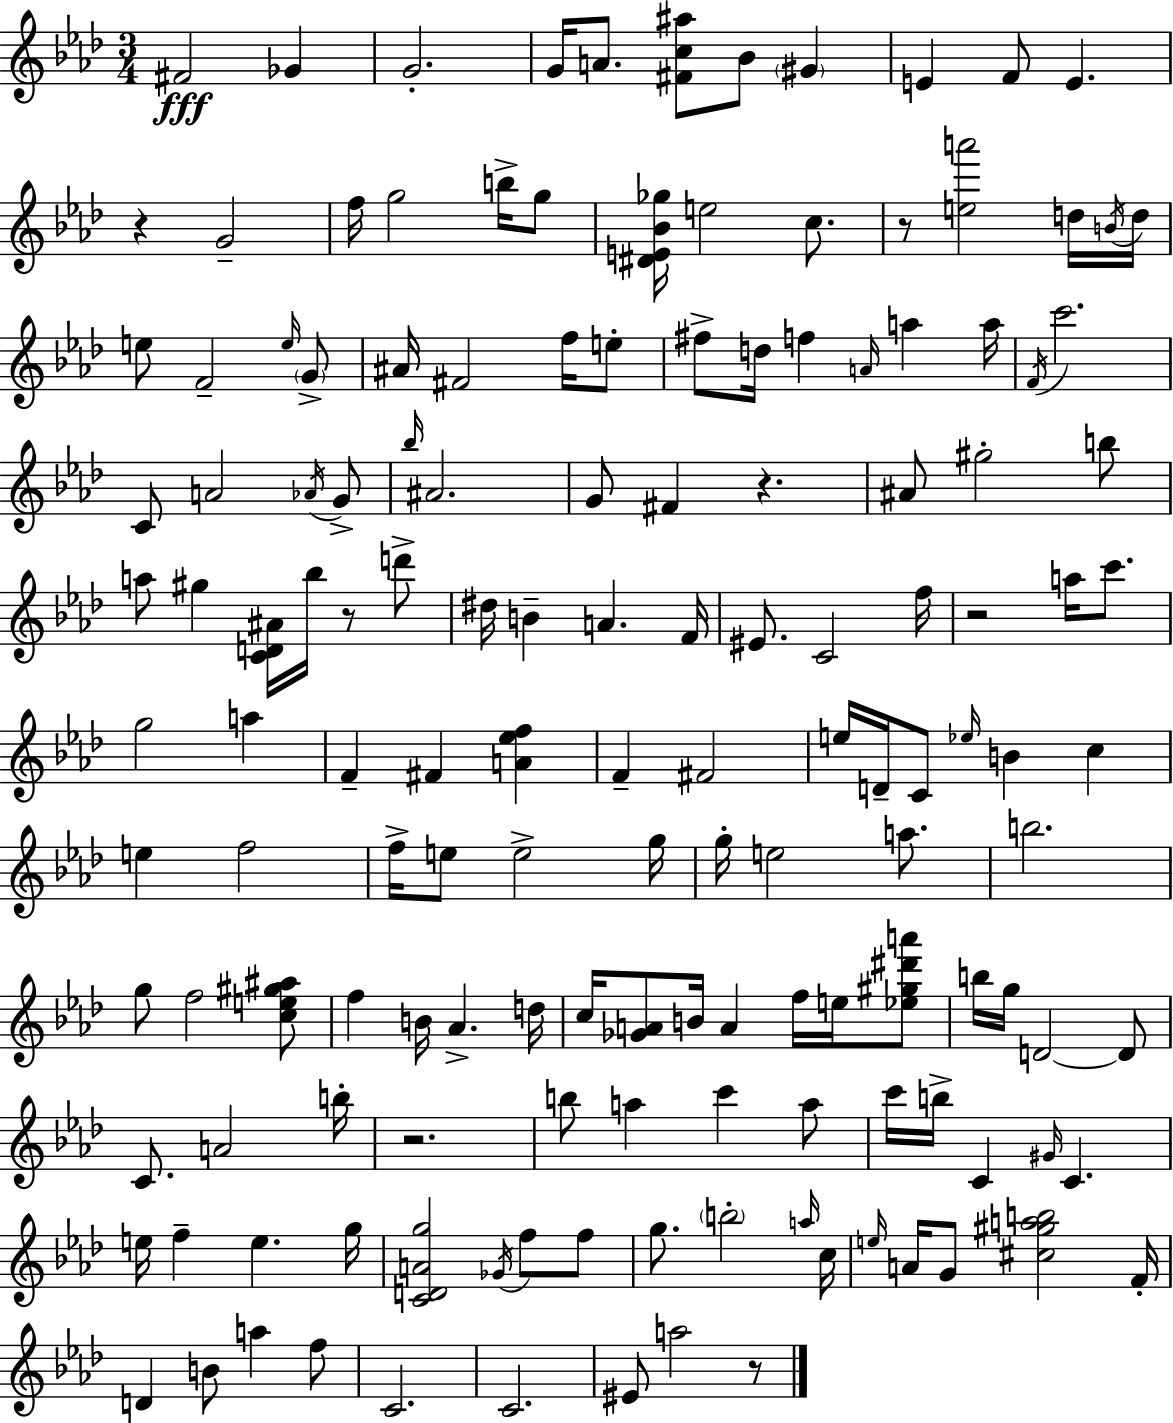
{
  \clef treble
  \numericTimeSignature
  \time 3/4
  \key f \minor
  fis'2\fff ges'4 | g'2.-. | g'16 a'8. <fis' c'' ais''>8 bes'8 \parenthesize gis'4 | e'4 f'8 e'4. | \break r4 g'2-- | f''16 g''2 b''16-> g''8 | <dis' e' bes' ges''>16 e''2 c''8. | r8 <e'' a'''>2 d''16 \acciaccatura { b'16 } d''16 | \break e''8 f'2-- \grace { e''16 } \parenthesize g'8-> | ais'16 fis'2 f''16 e''8-. | fis''8-> d''16 f''4 \grace { a'16 } a''4 a''16 | \acciaccatura { f'16 } c'''2. | \break c'8 a'2 \acciaccatura { aes'16 } g'8-> | \grace { bes''16 } ais'2. | g'8 fis'4 r4. | ais'8 gis''2-. b''8 | \break a''8 gis''4 <c' d' ais'>16 bes''16 r8 d'''8-> | dis''16 b'4-- a'4. f'16 | eis'8. c'2 f''16 | r2 a''16 c'''8. | \break g''2 a''4 | f'4-- fis'4 <a' ees'' f''>4 | f'4-- fis'2 | e''16 d'16-- c'8 \grace { ees''16 } b'4 c''4 | \break e''4 f''2 | f''16-> e''8 e''2-> g''16 | g''16-. e''2 a''8. | b''2. | \break g''8 f''2 <c'' e'' gis'' ais''>8 | f''4 b'16 aes'4.-> d''16 | c''16 <ges' a'>8 b'16 a'4 f''16 e''16 <ees'' gis'' dis''' a'''>8 | b''16 g''16 d'2~ d'8 | \break c'8. a'2 b''16-. | r2. | b''8 a''4 c'''4 a''8 | c'''16 b''16-> c'4 \grace { gis'16 } c'4. | \break e''16 f''4-- e''4. g''16 | <c' d' a' g''>2 \acciaccatura { ges'16 } f''8 f''8 | g''8. \parenthesize b''2-. \grace { a''16 } c''16 | \grace { e''16 } a'16 g'8 <cis'' gis'' a'' b''>2 f'16-. | \break d'4 b'8 a''4 f''8 | c'2. | c'2. | eis'8 a''2 r8 | \break \bar "|."
}